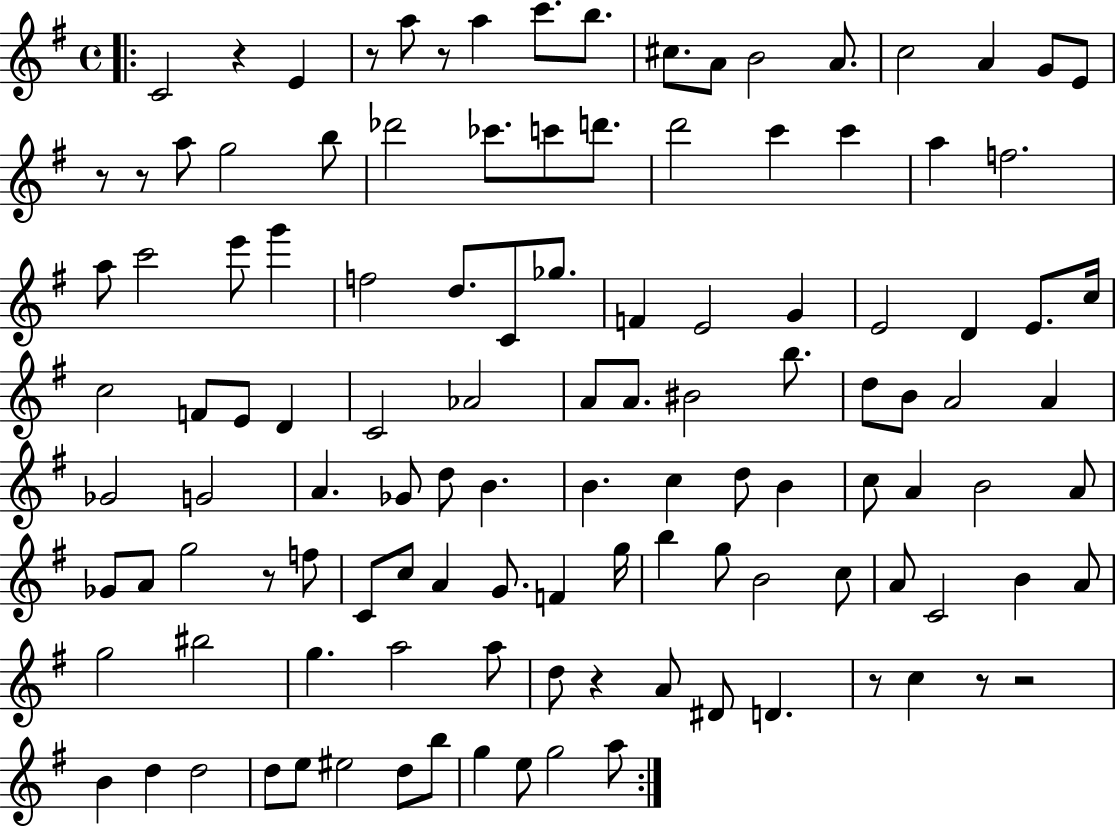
C4/h R/q E4/q R/e A5/e R/e A5/q C6/e. B5/e. C#5/e. A4/e B4/h A4/e. C5/h A4/q G4/e E4/e R/e R/e A5/e G5/h B5/e Db6/h Cb6/e. C6/e D6/e. D6/h C6/q C6/q A5/q F5/h. A5/e C6/h E6/e G6/q F5/h D5/e. C4/e Gb5/e. F4/q E4/h G4/q E4/h D4/q E4/e. C5/s C5/h F4/e E4/e D4/q C4/h Ab4/h A4/e A4/e. B#4/h B5/e. D5/e B4/e A4/h A4/q Gb4/h G4/h A4/q. Gb4/e D5/e B4/q. B4/q. C5/q D5/e B4/q C5/e A4/q B4/h A4/e Gb4/e A4/e G5/h R/e F5/e C4/e C5/e A4/q G4/e. F4/q G5/s B5/q G5/e B4/h C5/e A4/e C4/h B4/q A4/e G5/h B#5/h G5/q. A5/h A5/e D5/e R/q A4/e D#4/e D4/q. R/e C5/q R/e R/h B4/q D5/q D5/h D5/e E5/e E#5/h D5/e B5/e G5/q E5/e G5/h A5/e